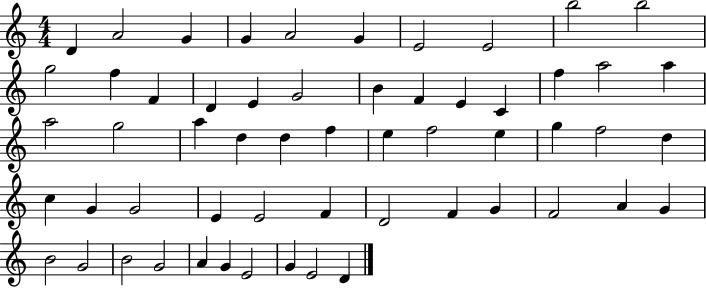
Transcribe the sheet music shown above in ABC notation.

X:1
T:
M:4/4
L:1/8
K:C
D2 A4 G2 | G2 A4 G2 | E4 E4 | b4 b4 |
g4 f2 F2 | D2 E2 G4 | B2 F2 E2 C2 | f2 a4 a2 |
a4 g4 | a2 d2 d2 f2 | e2 f4 e2 | g2 f4 d2 |
c2 G2 G4 | E2 E4 F2 | D4 F2 G2 | F4 A2 G2 |
B4 G4 | B4 G4 | A2 G2 E4 | G2 E4 D2 |]